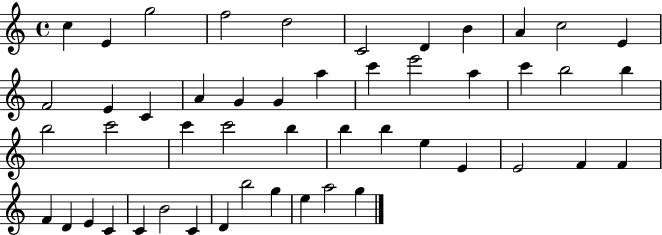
C5/q E4/q G5/h F5/h D5/h C4/h D4/q B4/q A4/q C5/h E4/q F4/h E4/q C4/q A4/q G4/q G4/q A5/q C6/q E6/h A5/q C6/q B5/h B5/q B5/h C6/h C6/q C6/h B5/q B5/q B5/q E5/q E4/q E4/h F4/q F4/q F4/q D4/q E4/q C4/q C4/q B4/h C4/q D4/q B5/h G5/q E5/q A5/h G5/q